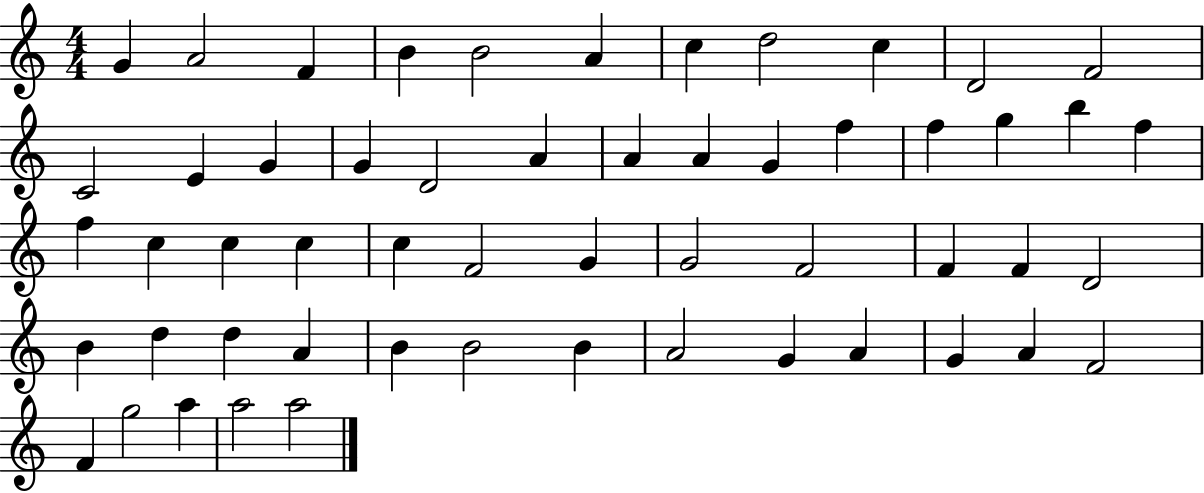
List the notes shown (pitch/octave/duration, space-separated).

G4/q A4/h F4/q B4/q B4/h A4/q C5/q D5/h C5/q D4/h F4/h C4/h E4/q G4/q G4/q D4/h A4/q A4/q A4/q G4/q F5/q F5/q G5/q B5/q F5/q F5/q C5/q C5/q C5/q C5/q F4/h G4/q G4/h F4/h F4/q F4/q D4/h B4/q D5/q D5/q A4/q B4/q B4/h B4/q A4/h G4/q A4/q G4/q A4/q F4/h F4/q G5/h A5/q A5/h A5/h